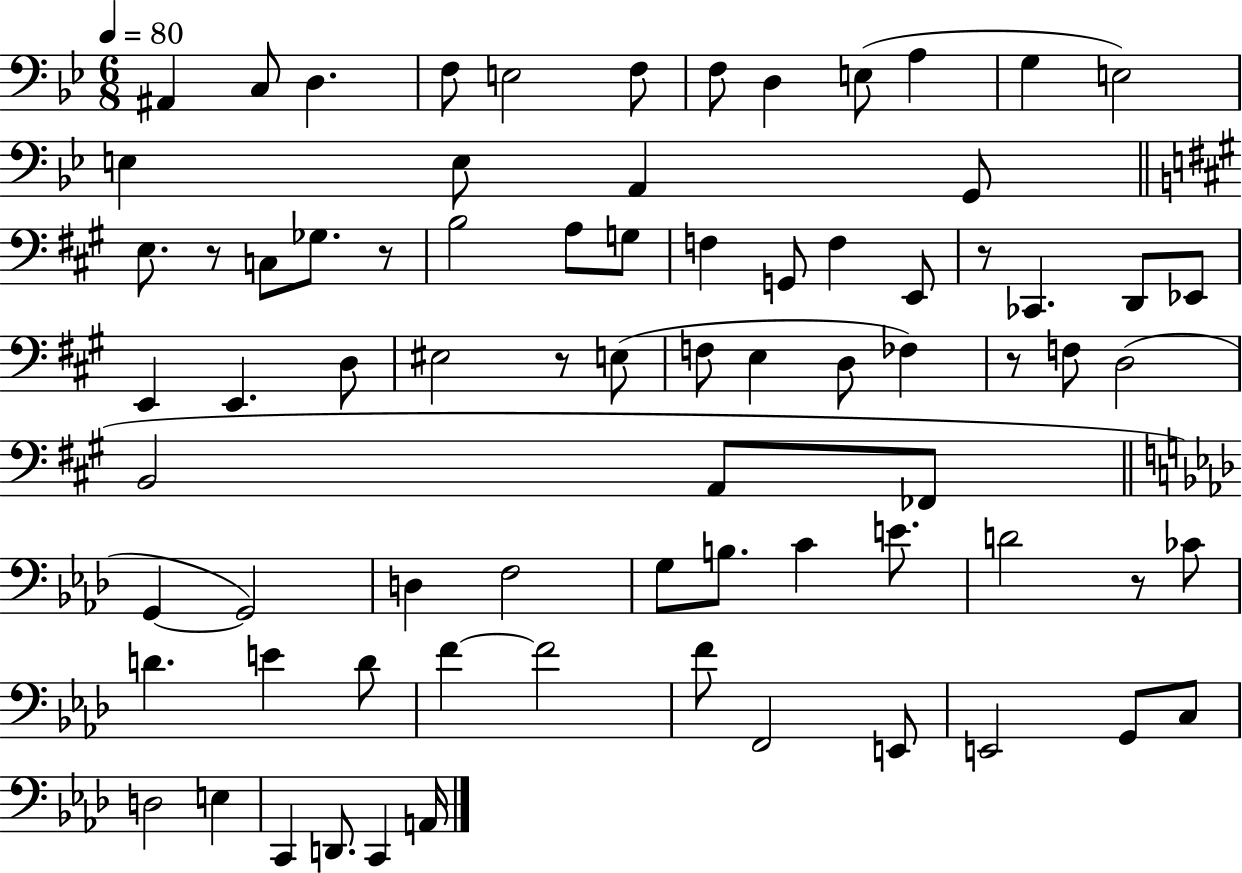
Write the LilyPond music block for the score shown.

{
  \clef bass
  \numericTimeSignature
  \time 6/8
  \key bes \major
  \tempo 4 = 80
  ais,4 c8 d4. | f8 e2 f8 | f8 d4 e8( a4 | g4 e2) | \break e4 e8 a,4 g,8 | \bar "||" \break \key a \major e8. r8 c8 ges8. r8 | b2 a8 g8 | f4 g,8 f4 e,8 | r8 ces,4. d,8 ees,8 | \break e,4 e,4. d8 | eis2 r8 e8( | f8 e4 d8 fes4) | r8 f8 d2( | \break b,2 a,8 fes,8 | \bar "||" \break \key f \minor g,4~ g,2) | d4 f2 | g8 b8. c'4 e'8. | d'2 r8 ces'8 | \break d'4. e'4 d'8 | f'4~ f'2 | f'8 f,2 e,8 | e,2 g,8 c8 | \break d2 e4 | c,4 d,8. c,4 a,16 | \bar "|."
}